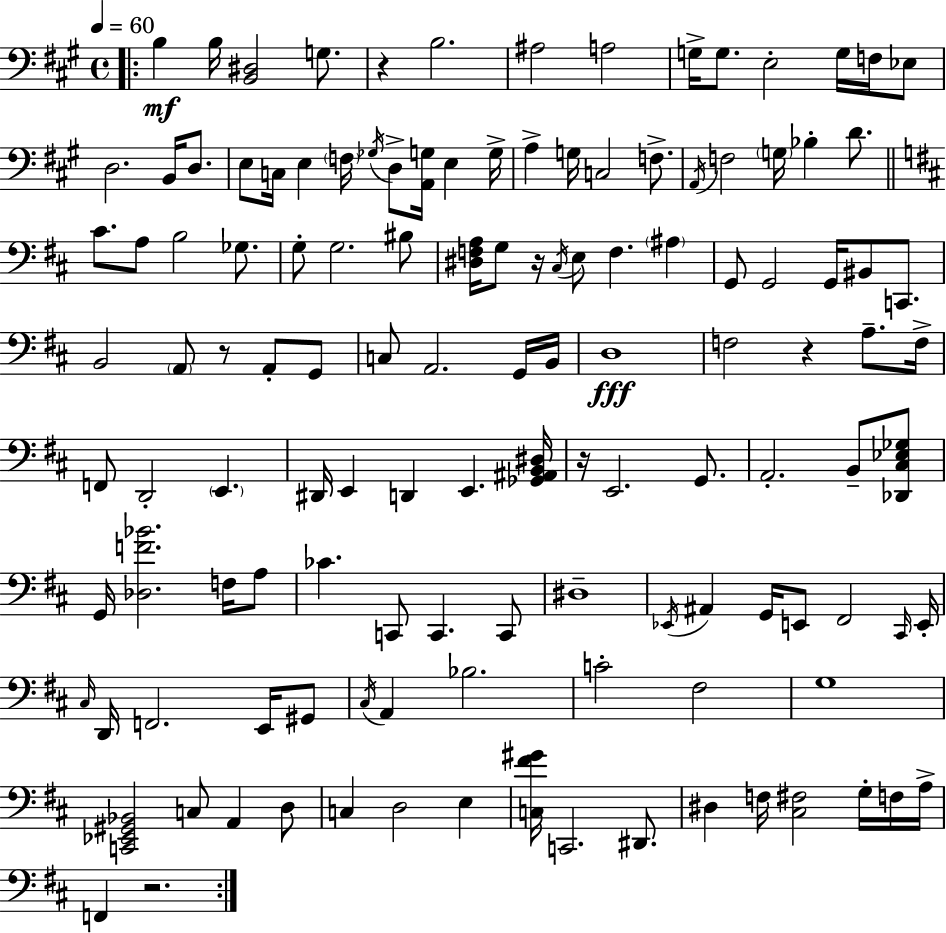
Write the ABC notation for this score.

X:1
T:
M:C
L:1/8
Q:1/4=60
K:A clef=bass
|: !mf!B,2 B,/2 [B,,^D,]4 =G,3/2 | z2 B,6 | ^A,4 =A,4 | !accent!=G,/2 =G,3/2 .E,4 =G,/2 =F,/2 _E, |
D,6 B,,/2 D,3/2 | E, =C,/2 E,2 =F,/2 {/_G,/2} !accent!D, [A,,=G,]/2 E,2 !accent!=G,/2 | !accent!A,2 =G,/2 =C,4 !accent!=F,3/2 | {/A,,/2} =F,4 =G,/2 ._B,2 D3/2 ||
K:D clef=bass
C3/2 A, B,4 _G,3/2 | .G, G,6 ^B, | [^D,=F,A,]/2 G, z/2 {/C,/2} E, =F,3 ^A,2 | G,, G,,4 G,,/2 ^B,, =C,,3/2 |
B,,4 A,, z .A,, G,, | =C, A,,6 G,,/2 B,,/2 | !fff!D,8 | =F,4 z2 !tenuto!A,3/2 !accent!=F,/2 |
=F,, .D,,4 E,,3 | ^D,,/2 E,,2 =D,,2 E,,3 [_G,,^A,,B,,^D,]/2 | z/2 E,,6 G,,3/2 | .A,,6 !tenuto!B,, [_D,,C,_E,_G,] |
G,,/2 [_D,=F_B]6 =F,/2 A, | _C3 =C,, =C,,3 =C,, | !tenuto!^D,8 | {/_E,,/2} ^A,,2 G,,/2 =E,, F,,4 {C,,/2} .=E,,/2 |
{C,/2} D,,/2 =F,,6 E,,/2 ^G,, | {/C,/2} A,,2 _B,6 | .=C4 F,4 | G,8 |
[=C,,_E,,^G,,_B,,]4 =C, A,,2 D, | =C,2 D,4 E,2 | [=C,F^G]/2 =C,,6 ^D,,3/2 | ^D,2 =F,/2 [C,^F,]4 .G,/2 =F,/2 !accent!A,/2 |
=F,,2 z6 :|